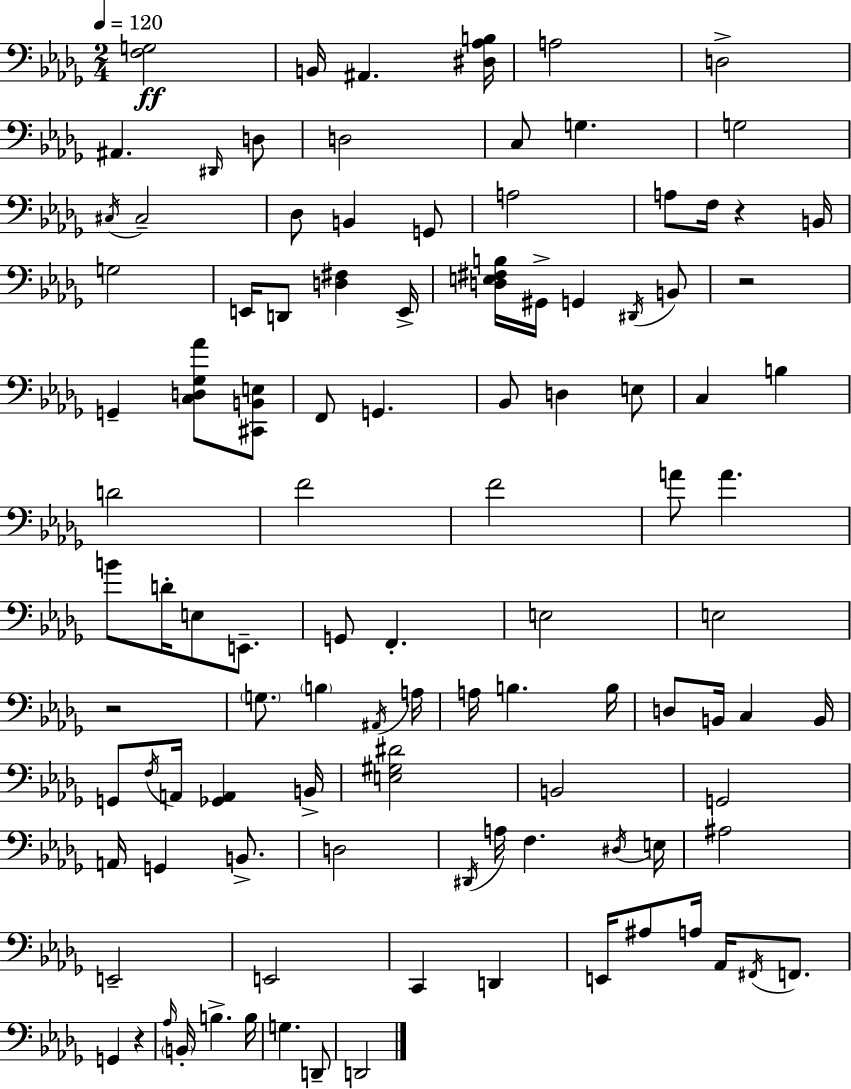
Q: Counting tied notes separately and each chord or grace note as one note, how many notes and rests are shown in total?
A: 106